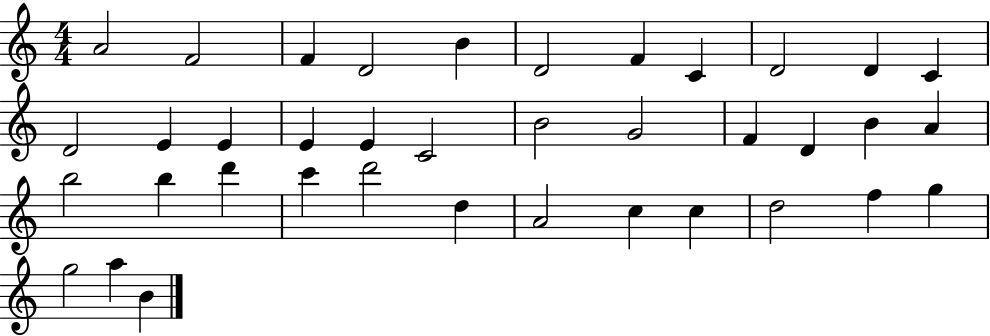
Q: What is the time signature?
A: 4/4